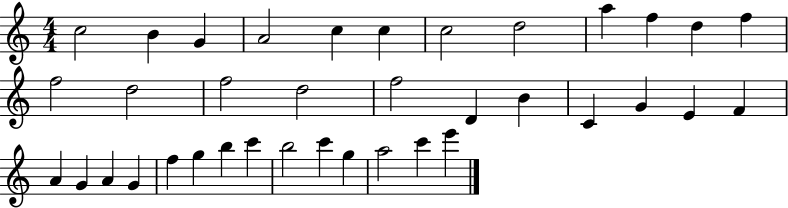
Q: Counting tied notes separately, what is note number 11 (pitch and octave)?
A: D5